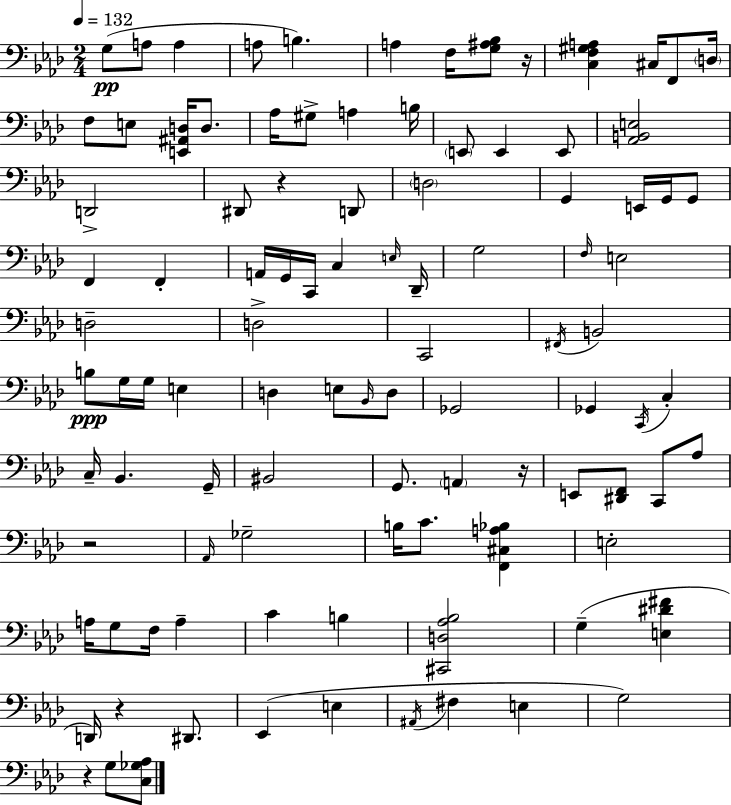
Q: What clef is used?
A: bass